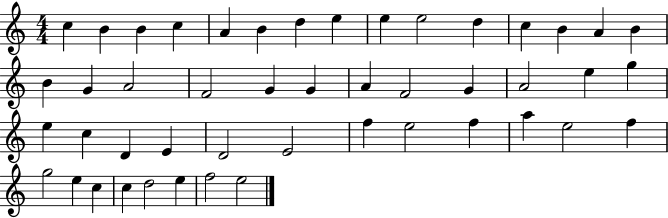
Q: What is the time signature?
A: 4/4